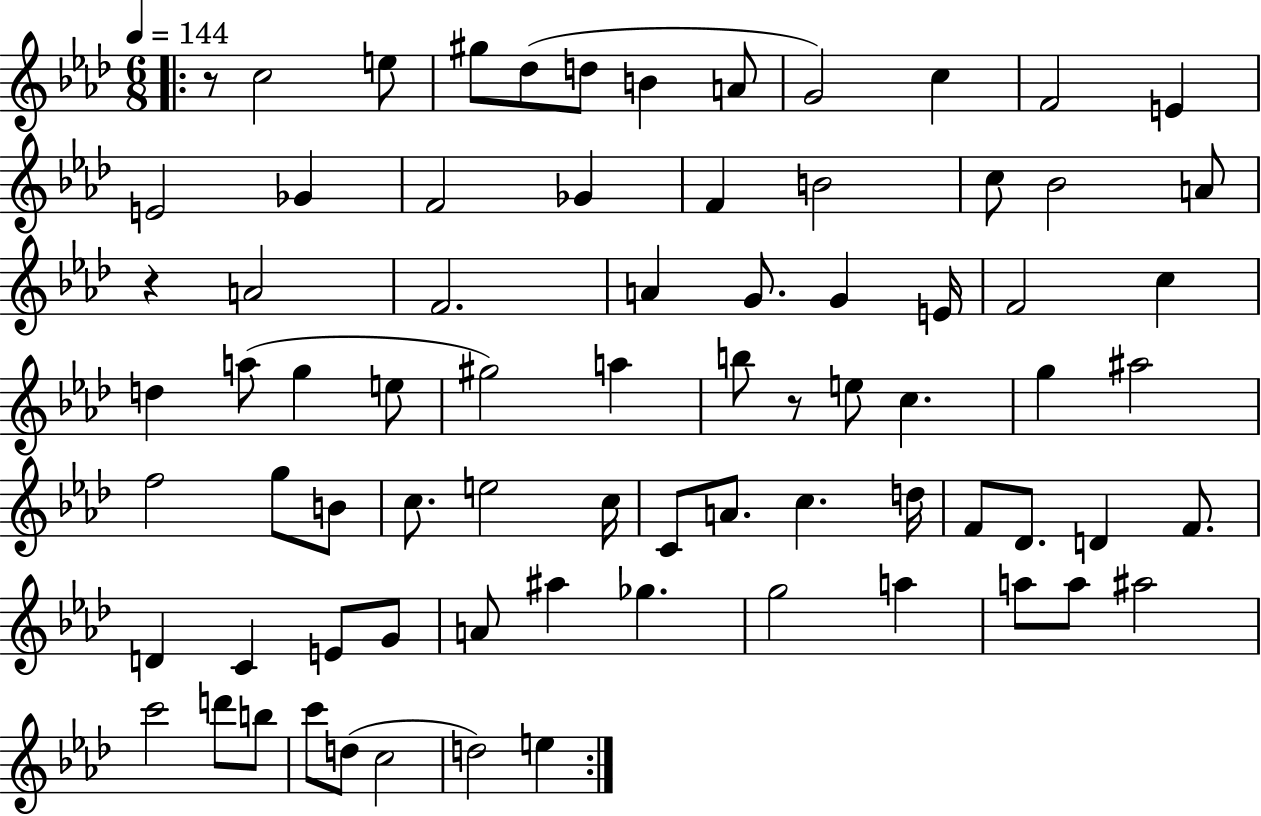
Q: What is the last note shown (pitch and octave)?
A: E5